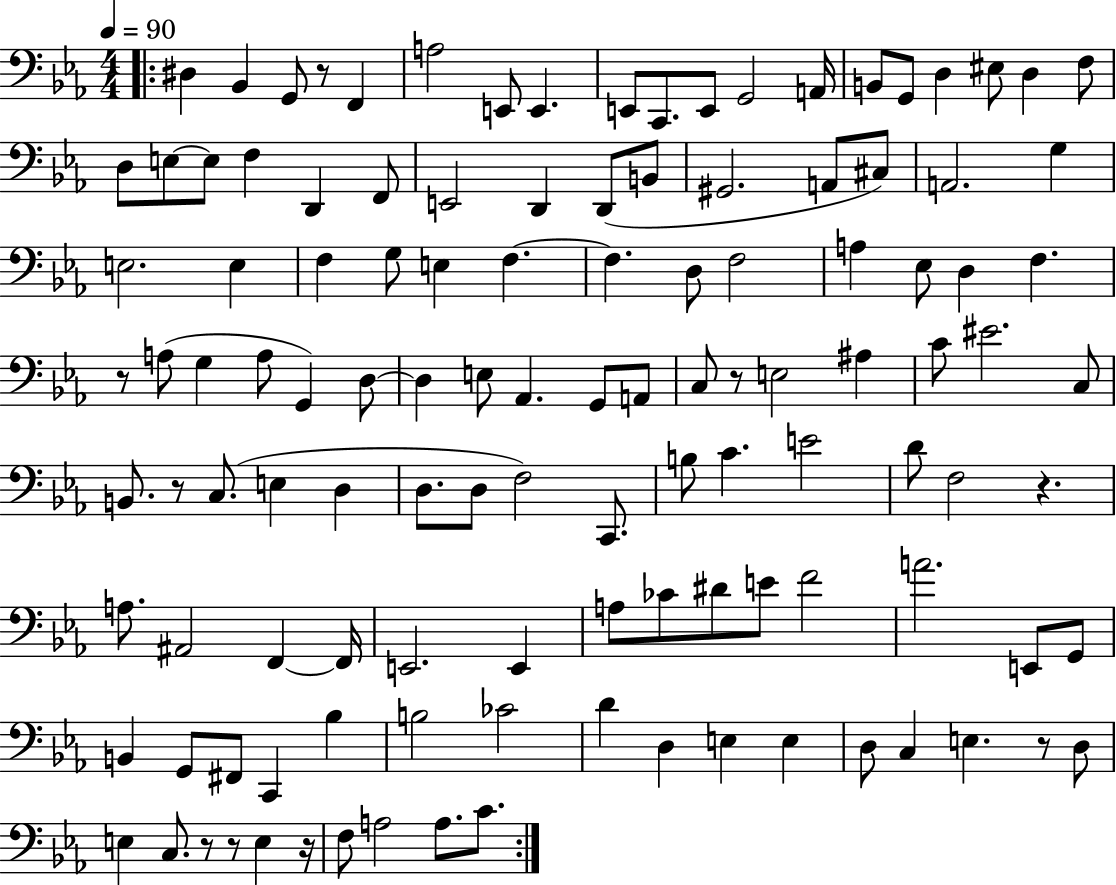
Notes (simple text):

D#3/q Bb2/q G2/e R/e F2/q A3/h E2/e E2/q. E2/e C2/e. E2/e G2/h A2/s B2/e G2/e D3/q E#3/e D3/q F3/e D3/e E3/e E3/e F3/q D2/q F2/e E2/h D2/q D2/e B2/e G#2/h. A2/e C#3/e A2/h. G3/q E3/h. E3/q F3/q G3/e E3/q F3/q. F3/q. D3/e F3/h A3/q Eb3/e D3/q F3/q. R/e A3/e G3/q A3/e G2/q D3/e D3/q E3/e Ab2/q. G2/e A2/e C3/e R/e E3/h A#3/q C4/e E#4/h. C3/e B2/e. R/e C3/e. E3/q D3/q D3/e. D3/e F3/h C2/e. B3/e C4/q. E4/h D4/e F3/h R/q. A3/e. A#2/h F2/q F2/s E2/h. E2/q A3/e Cb4/e D#4/e E4/e F4/h A4/h. E2/e G2/e B2/q G2/e F#2/e C2/q Bb3/q B3/h Cb4/h D4/q D3/q E3/q E3/q D3/e C3/q E3/q. R/e D3/e E3/q C3/e. R/e R/e E3/q R/s F3/e A3/h A3/e. C4/e.